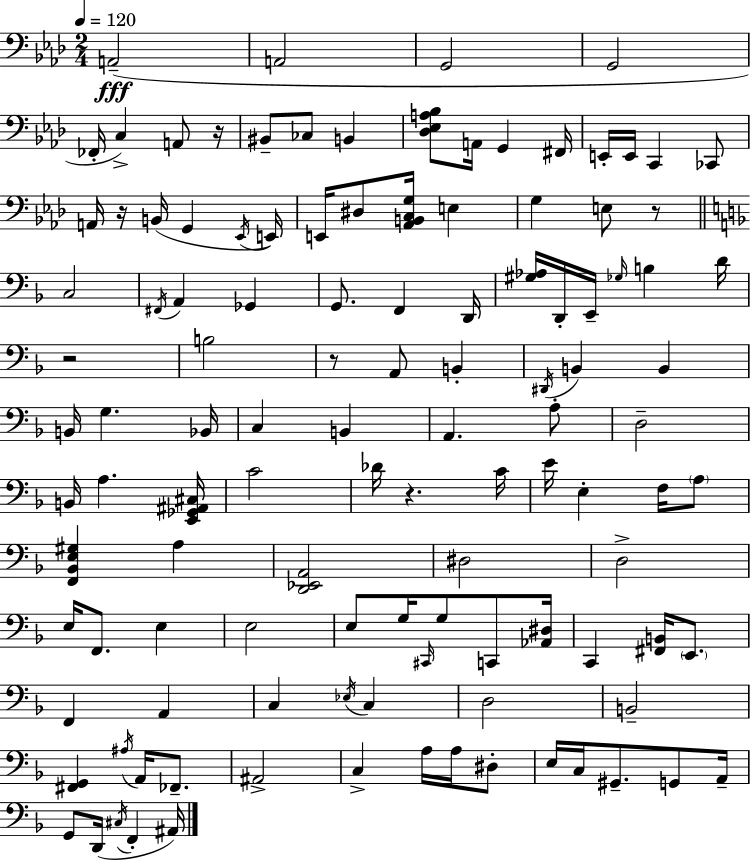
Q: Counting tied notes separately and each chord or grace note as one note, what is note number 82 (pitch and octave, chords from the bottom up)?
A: C2